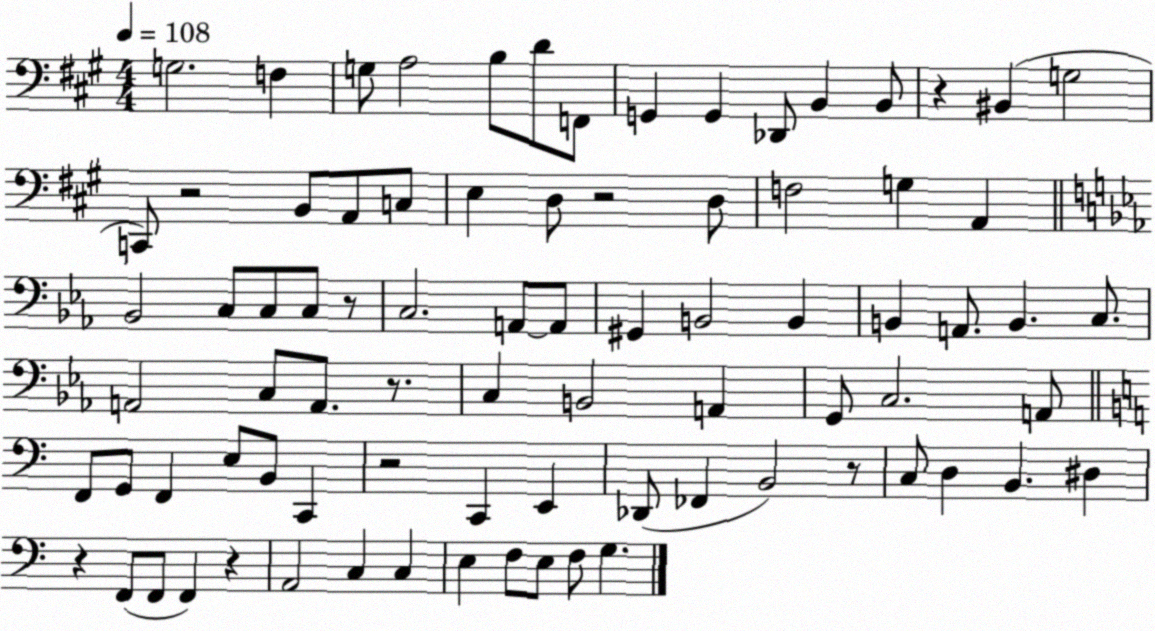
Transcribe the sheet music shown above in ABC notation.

X:1
T:
M:4/4
L:1/8
Q:1/4=108
K:A clef=bass
=G,6 =F,2 | =G, A,4 B, D =F,, | =G,,2 =G,,2 _D,, B,,2 B,, | z2 (^B,,2 =G,4 |
=C,,) z4 B,, A,, =C, | E,2 D, z4 D, | =F,4 =G,2 A,,2 ||
K:Cm clef=bass
B,,4 C, C, C, z | C,6 =A,,- =A,, | ^G,,2 =B,,4 =B,,2 | =B,,2 =A,,3/2 =B,,3 C,3/2 |
=A,,4 C, =A,,3/2 z3/2 | C,2 =B,,4 =A,,2 | G,, C,6 =A,, ||
K:Am clef=bass
F,, G,, F,,2 E, B,, C,,2 | z4 C,,2 E,,2 | (_D,, _F,,2 B,,4) z | C, D,2 B,,3 ^D,2 |
z2 (F,, F,, F,,2) z2 | A,,4 C,2 C,2 | E,2 F, E, F, G,3 |]